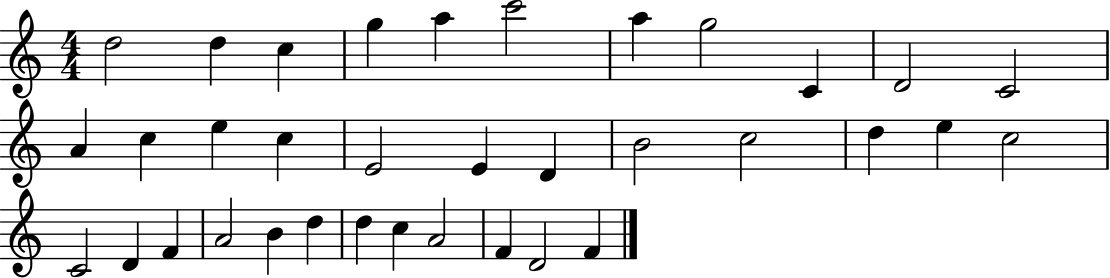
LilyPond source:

{
  \clef treble
  \numericTimeSignature
  \time 4/4
  \key c \major
  d''2 d''4 c''4 | g''4 a''4 c'''2 | a''4 g''2 c'4 | d'2 c'2 | \break a'4 c''4 e''4 c''4 | e'2 e'4 d'4 | b'2 c''2 | d''4 e''4 c''2 | \break c'2 d'4 f'4 | a'2 b'4 d''4 | d''4 c''4 a'2 | f'4 d'2 f'4 | \break \bar "|."
}